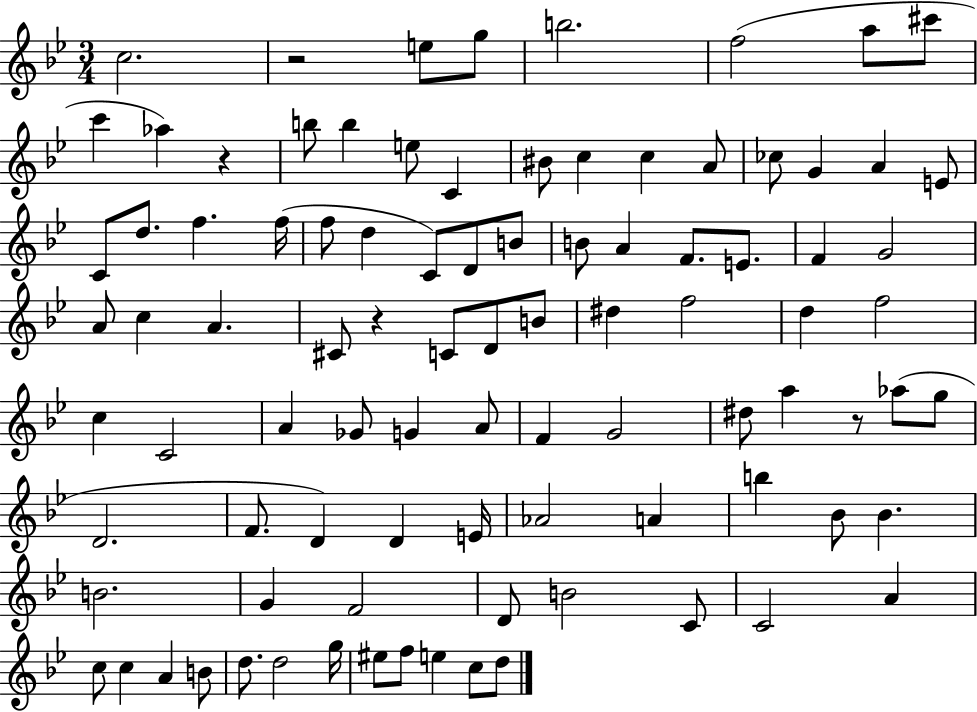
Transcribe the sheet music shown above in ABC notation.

X:1
T:
M:3/4
L:1/8
K:Bb
c6 | z4 =e g | =b6 | (f4 a ^c' |
c'2 _a2) z2 | =b =b2 =e C2 | ^B c2 c2 A | _c G2 A2 =E |
C d3/2 f3 (f/2 | f d2 C) D =B | =B A2 F3/2 =E3/2 | F2 G4 |
A c2 A3 | ^C z2 =C D =B | ^d2 f4 | d2 f4 |
c2 C4 | A2 _G =G2 A | F2 G4 | ^d a2 z (_a g |
D6 | F3/2 D2) D2 =E/2 | _A4 =A2 | =b2 _B _B3 |
=B6 | G2 F4 | D =B4 C | C4 A2 |
c c2 A2 =B | d3/2 d4 g/2 | ^e f =e2 c d |]